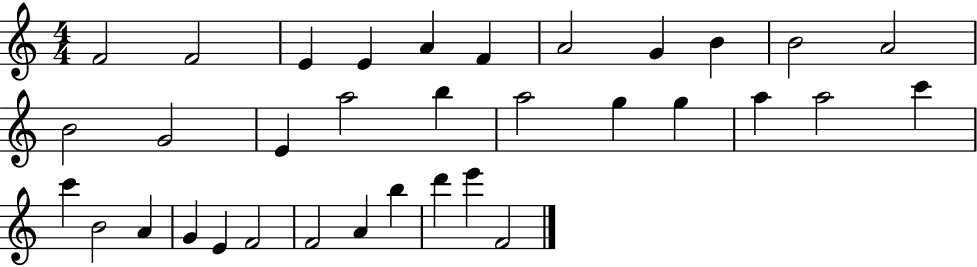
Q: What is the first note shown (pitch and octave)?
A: F4